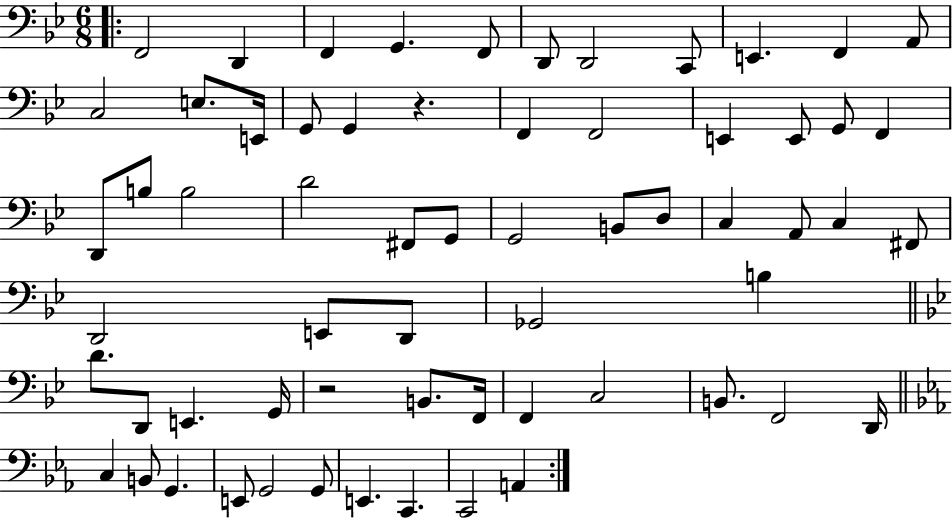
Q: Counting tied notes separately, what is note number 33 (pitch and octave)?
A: A2